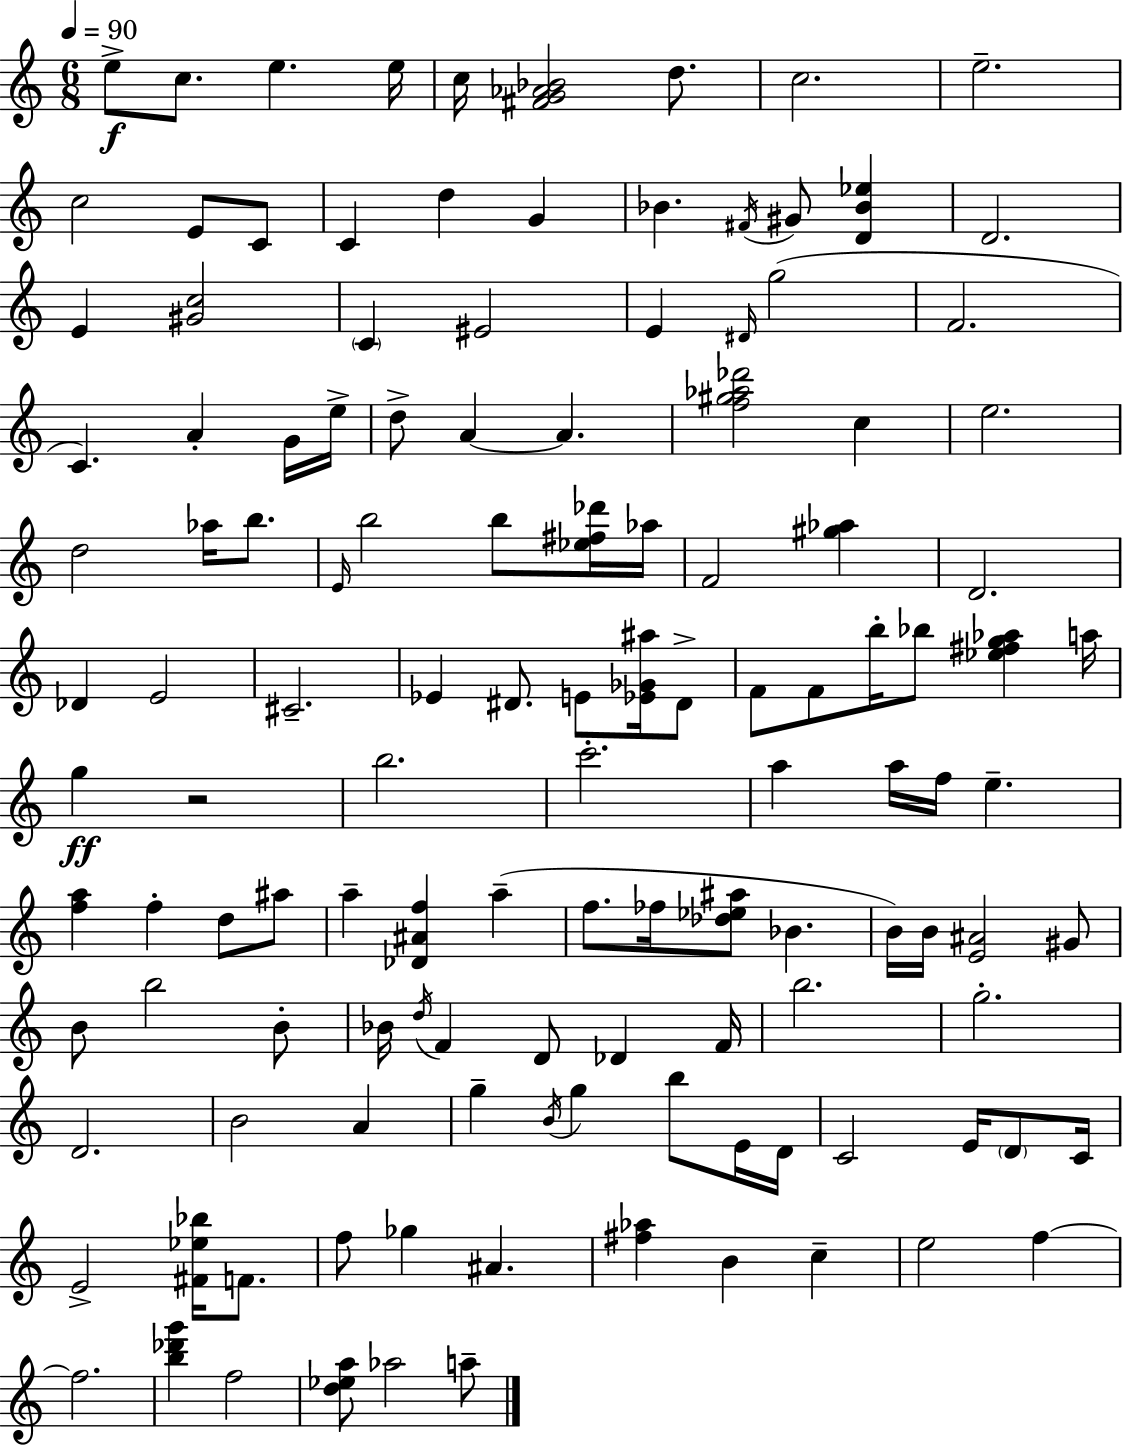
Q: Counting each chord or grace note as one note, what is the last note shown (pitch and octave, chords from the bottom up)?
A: A5